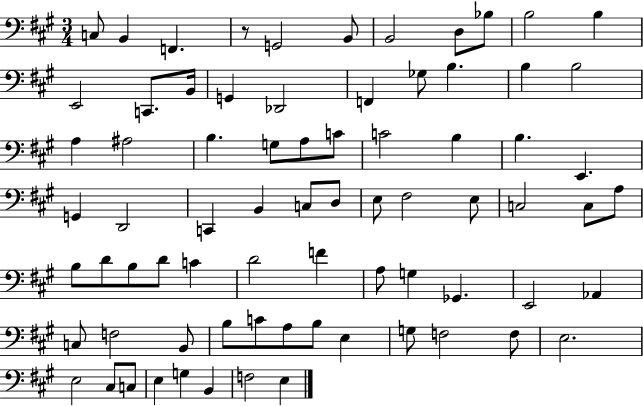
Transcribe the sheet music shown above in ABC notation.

X:1
T:
M:3/4
L:1/8
K:A clef=bass
=C, B,,2 =F,,3 | z =G,,4 B,, | B,,4 D, _B, | B,4 B,2 |
E,,4 =C,,3/2 B,,/2 | =G,,2 _D,,4 | =F,,2 _G, B,3 | B,2 B,4 |
A,2 ^A,4 | B,3 =G, A, =C | =C4 B,2 | B,3 E,,3 |
=G,,2 D,,4 | =C,,2 B,,2 =C, D, | E, F,4 E, | =C,4 =C, A, |
B, D B, D =C2 | D4 =F2 | A, =G,2 _G,,3 | E,,4 _A,,2 |
=C, =F,4 B,, | B, =C A, B, E,2 | =G, =F,4 =F, | E,6 |
E,4 C, =C, | E,2 =G,2 B,,2 | =F,4 E,2 |]